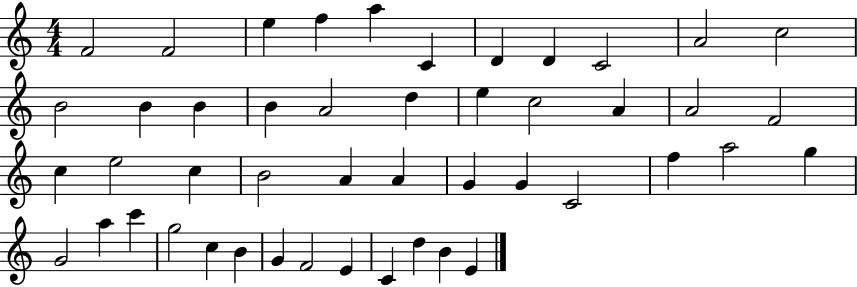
F4/h F4/h E5/q F5/q A5/q C4/q D4/q D4/q C4/h A4/h C5/h B4/h B4/q B4/q B4/q A4/h D5/q E5/q C5/h A4/q A4/h F4/h C5/q E5/h C5/q B4/h A4/q A4/q G4/q G4/q C4/h F5/q A5/h G5/q G4/h A5/q C6/q G5/h C5/q B4/q G4/q F4/h E4/q C4/q D5/q B4/q E4/q